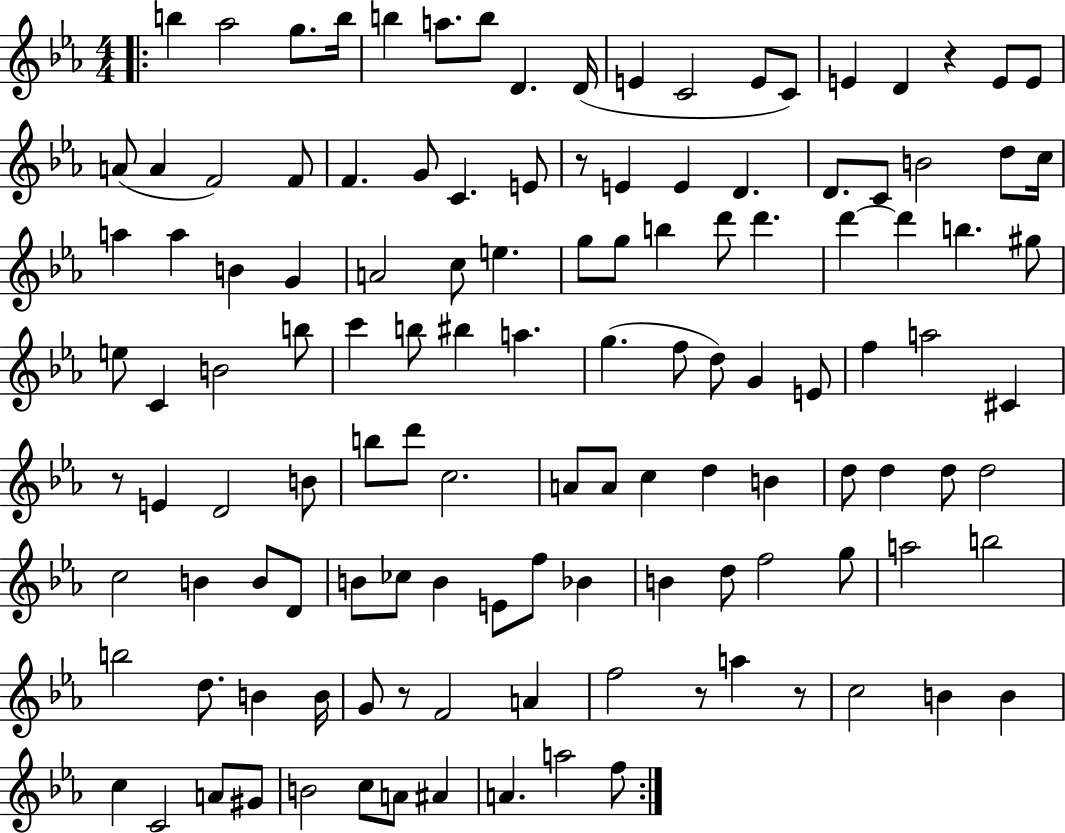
{
  \clef treble
  \numericTimeSignature
  \time 4/4
  \key ees \major
  \repeat volta 2 { \bar ".|:" b''4 aes''2 g''8. b''16 | b''4 a''8. b''8 d'4. d'16( | e'4 c'2 e'8 c'8) | e'4 d'4 r4 e'8 e'8 | \break a'8( a'4 f'2) f'8 | f'4. g'8 c'4. e'8 | r8 e'4 e'4 d'4. | d'8. c'8 b'2 d''8 c''16 | \break a''4 a''4 b'4 g'4 | a'2 c''8 e''4. | g''8 g''8 b''4 d'''8 d'''4. | d'''4~ d'''4 b''4. gis''8 | \break e''8 c'4 b'2 b''8 | c'''4 b''8 bis''4 a''4. | g''4.( f''8 d''8) g'4 e'8 | f''4 a''2 cis'4 | \break r8 e'4 d'2 b'8 | b''8 d'''8 c''2. | a'8 a'8 c''4 d''4 b'4 | d''8 d''4 d''8 d''2 | \break c''2 b'4 b'8 d'8 | b'8 ces''8 b'4 e'8 f''8 bes'4 | b'4 d''8 f''2 g''8 | a''2 b''2 | \break b''2 d''8. b'4 b'16 | g'8 r8 f'2 a'4 | f''2 r8 a''4 r8 | c''2 b'4 b'4 | \break c''4 c'2 a'8 gis'8 | b'2 c''8 a'8 ais'4 | a'4. a''2 f''8 | }
}